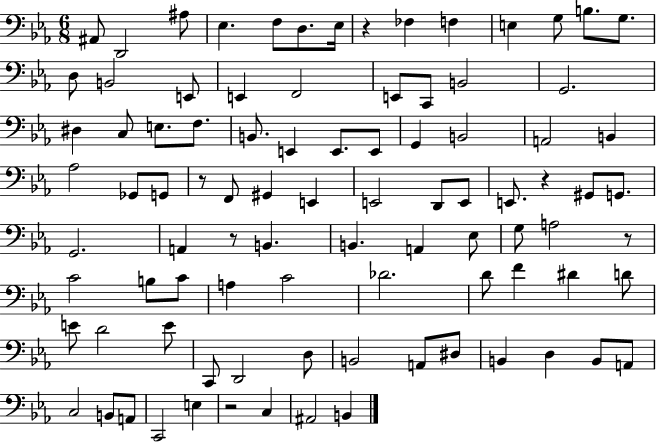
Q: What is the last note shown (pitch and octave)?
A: B2